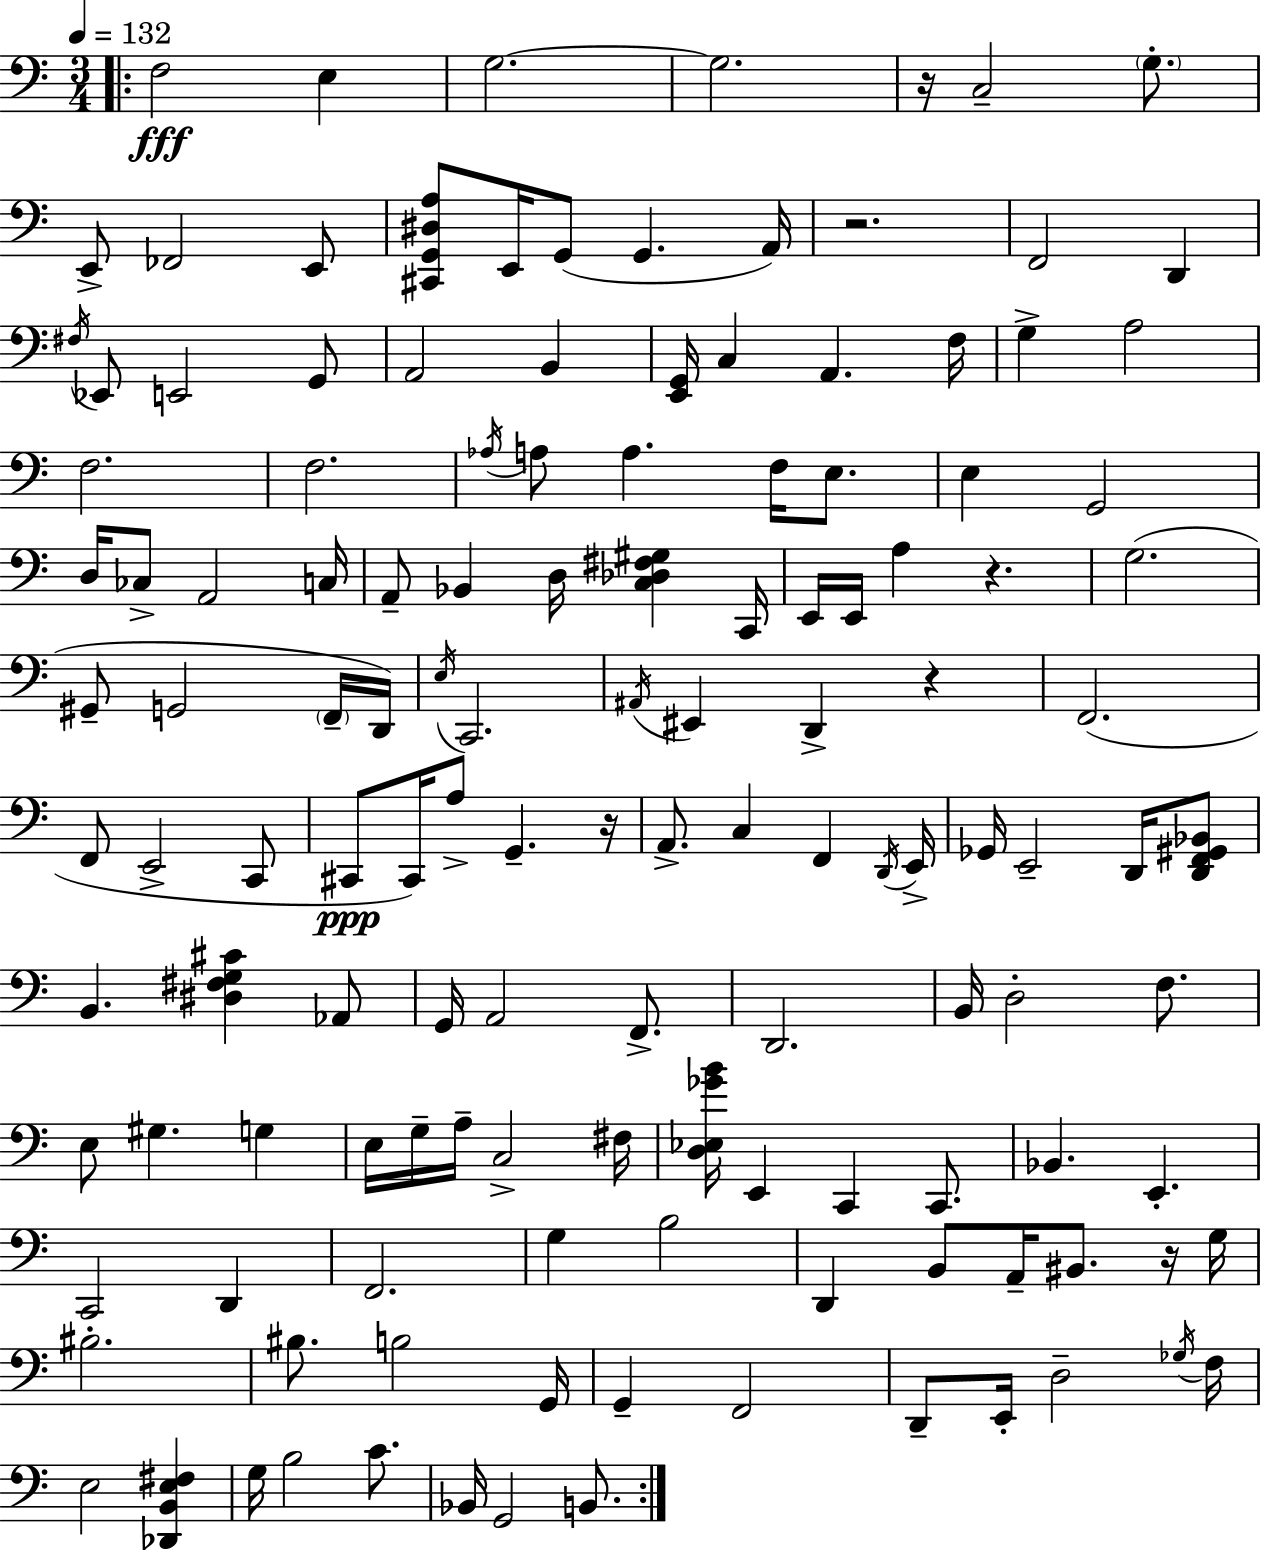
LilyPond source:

{
  \clef bass
  \numericTimeSignature
  \time 3/4
  \key c \major
  \tempo 4 = 132
  \repeat volta 2 { \bar ".|:" f2\fff e4 | g2.~ | g2. | r16 c2-- \parenthesize g8.-. | \break e,8-> fes,2 e,8 | <cis, g, dis a>8 e,16 g,8( g,4. a,16) | r2. | f,2 d,4 | \break \acciaccatura { fis16 } ees,8 e,2 g,8 | a,2 b,4 | <e, g,>16 c4 a,4. f16 | g4-> a2 | \break f2. | f2. | \acciaccatura { aes16 } a8 a4. f16 e8. | e4 g,2 | \break d16 ces8-> a,2 c16 | a,8-- bes,4 d16 <c des fis gis>4 c,16 | e,16 e,16 a4 r4. | g2.( | \break gis,8-- g,2 \parenthesize f,16-- d,16) | \acciaccatura { e16 } c,2. | \acciaccatura { ais,16 } eis,4 d,4-> r4 | f,2.( | \break f,8 e,2-> c,8 | cis,8\ppp cis,16) a8-> g,4.-- r16 | a,8.-> c4 f,4 \acciaccatura { d,16 } e,16-> | ges,16 e,2-- d,16 <d, f, gis, bes,>8 | \break b,4. <dis fis g cis'>4 aes,8 | g,16 a,2 f,8.-> | d,2. | b,16 d2-. f8. | \break e8 gis4. g4 | e16 g16-- a16-- c2-> fis16 | <d ees ges' b'>16 e,4 c,4 c,8. | bes,4. e,4.-. | \break c,2 d,4 | f,2. | g4 b2 | d,4 b,8 a,16-- bis,8. r16 g16 | \break bis2.-. | bis8. b2 g,16 | g,4-- f,2 | d,8-- e,16-. d2-- \acciaccatura { ges16 } f16 | \break e2 <des, b, e fis>4 | g16 b2 c'8. | bes,16 g,2 b,8. | }
}